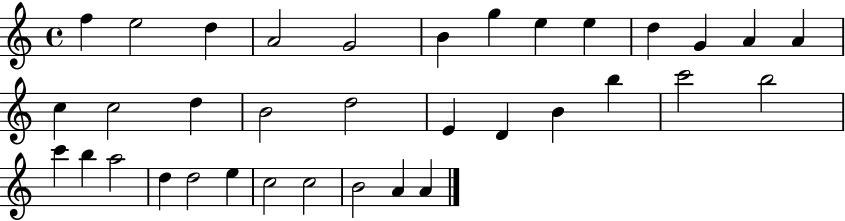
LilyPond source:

{
  \clef treble
  \time 4/4
  \defaultTimeSignature
  \key c \major
  f''4 e''2 d''4 | a'2 g'2 | b'4 g''4 e''4 e''4 | d''4 g'4 a'4 a'4 | \break c''4 c''2 d''4 | b'2 d''2 | e'4 d'4 b'4 b''4 | c'''2 b''2 | \break c'''4 b''4 a''2 | d''4 d''2 e''4 | c''2 c''2 | b'2 a'4 a'4 | \break \bar "|."
}